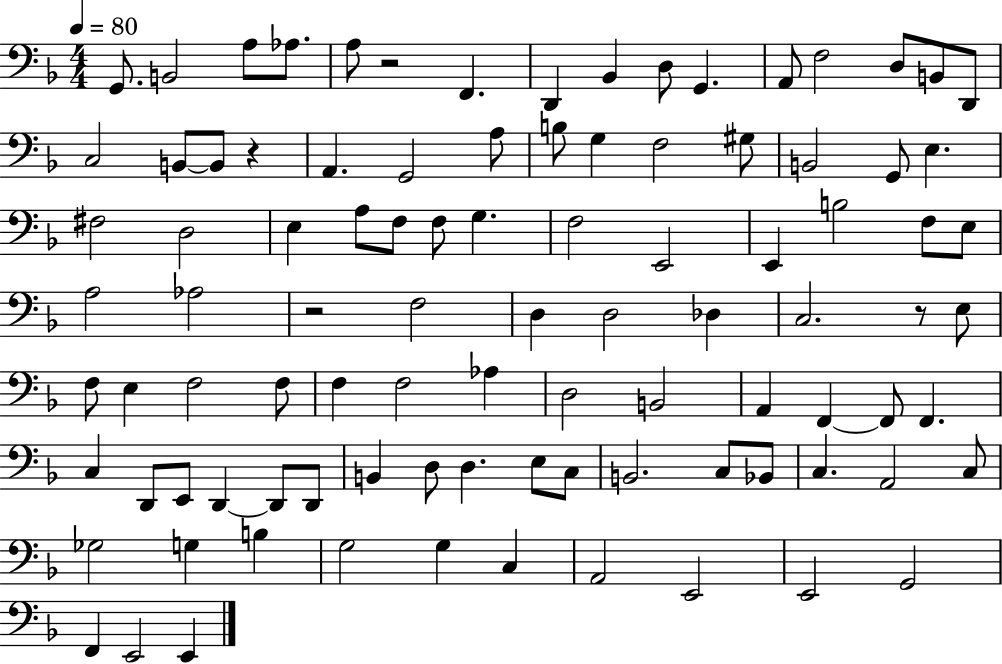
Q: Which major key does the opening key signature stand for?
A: F major